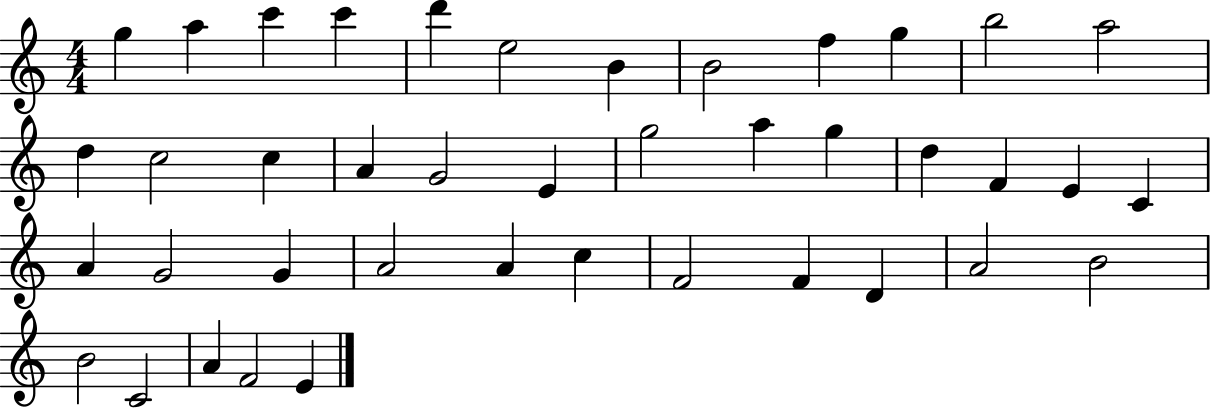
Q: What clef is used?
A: treble